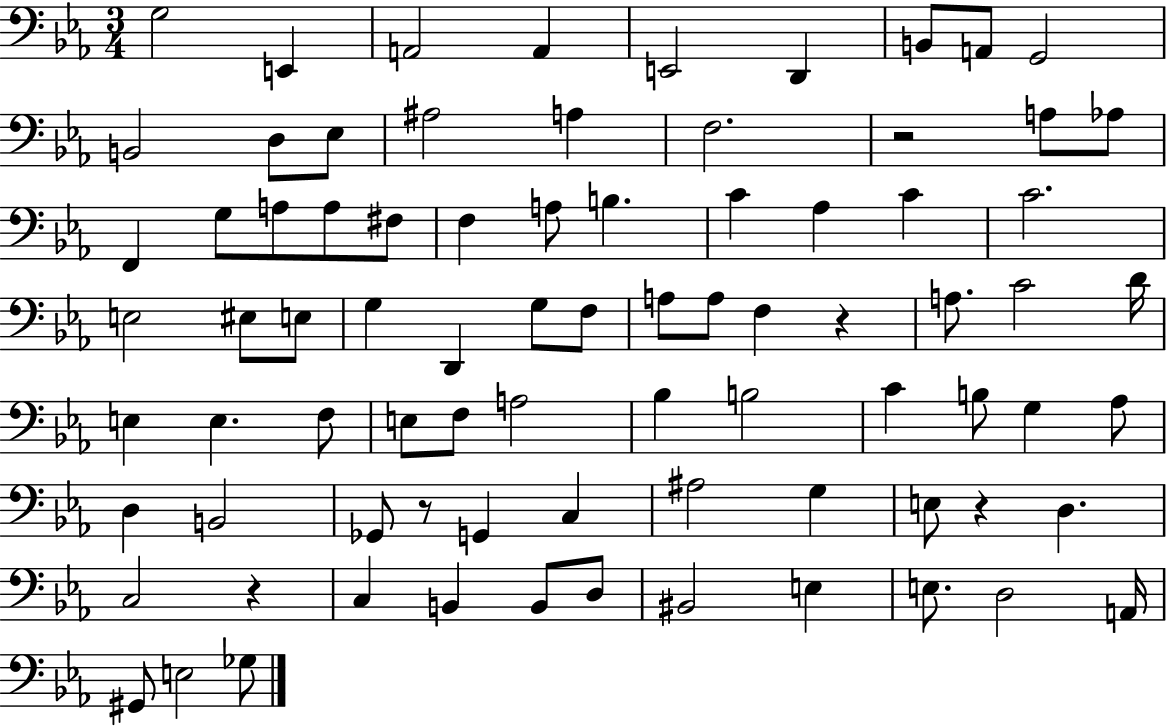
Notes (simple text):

G3/h E2/q A2/h A2/q E2/h D2/q B2/e A2/e G2/h B2/h D3/e Eb3/e A#3/h A3/q F3/h. R/h A3/e Ab3/e F2/q G3/e A3/e A3/e F#3/e F3/q A3/e B3/q. C4/q Ab3/q C4/q C4/h. E3/h E#3/e E3/e G3/q D2/q G3/e F3/e A3/e A3/e F3/q R/q A3/e. C4/h D4/s E3/q E3/q. F3/e E3/e F3/e A3/h Bb3/q B3/h C4/q B3/e G3/q Ab3/e D3/q B2/h Gb2/e R/e G2/q C3/q A#3/h G3/q E3/e R/q D3/q. C3/h R/q C3/q B2/q B2/e D3/e B#2/h E3/q E3/e. D3/h A2/s G#2/e E3/h Gb3/e